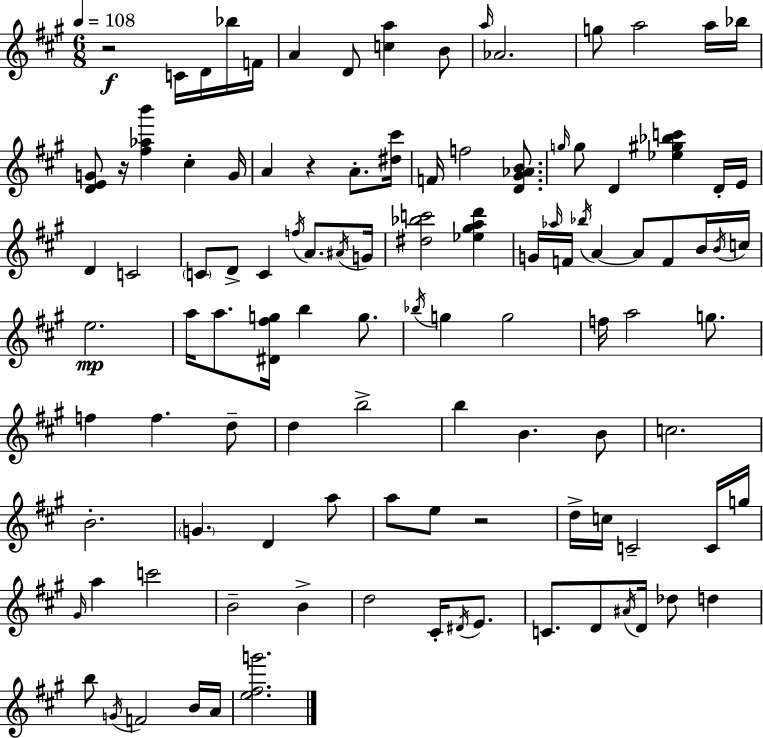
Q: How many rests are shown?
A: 4